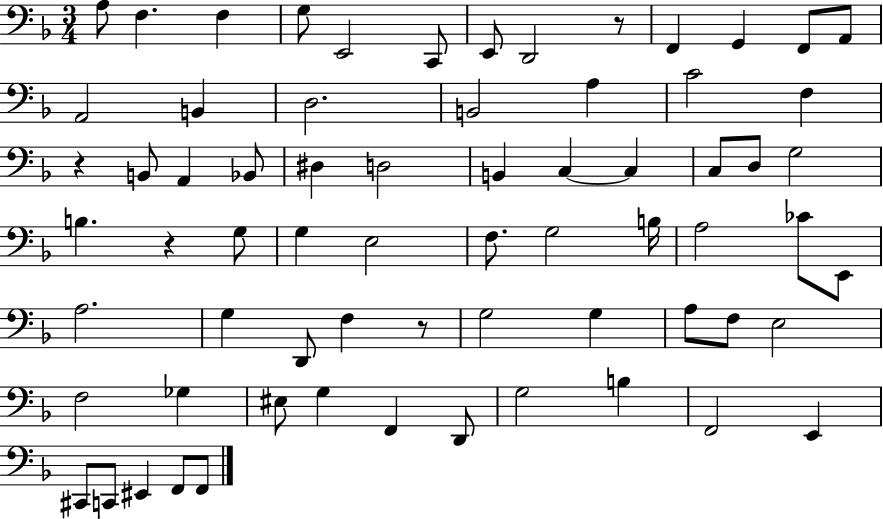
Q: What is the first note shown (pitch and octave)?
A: A3